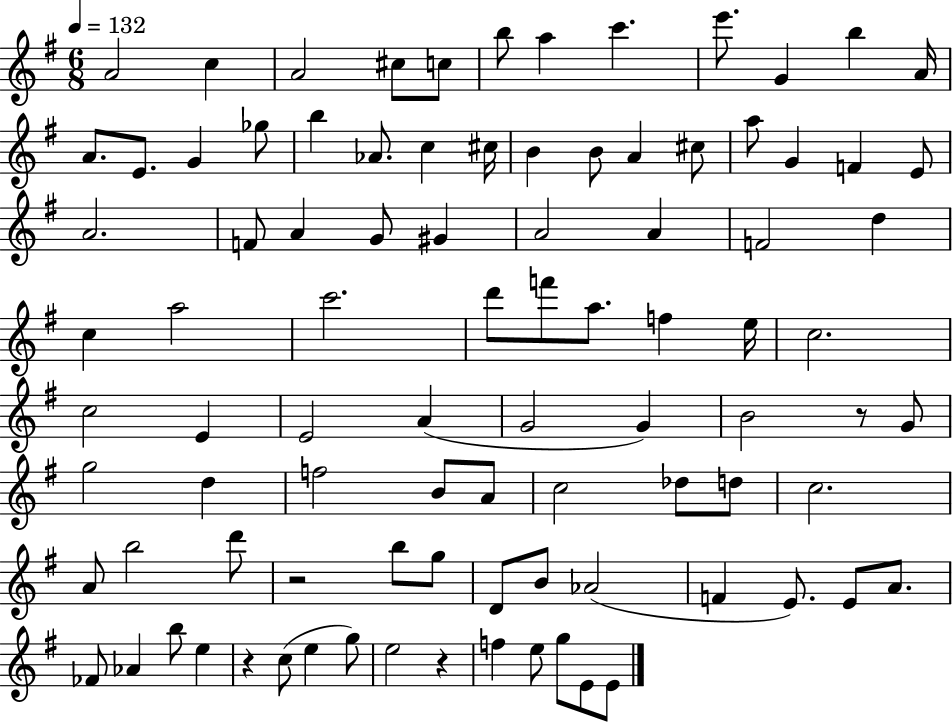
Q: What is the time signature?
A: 6/8